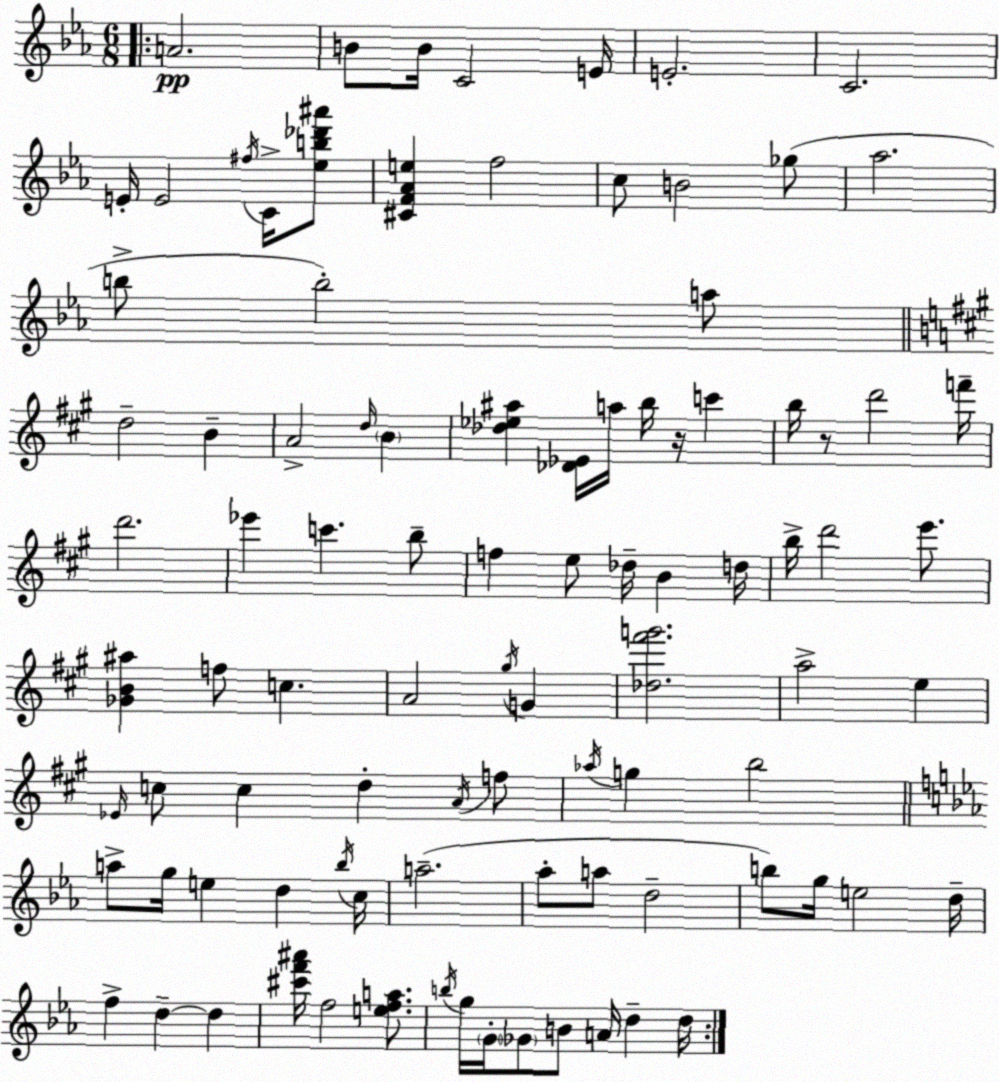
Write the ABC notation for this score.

X:1
T:
M:6/8
L:1/8
K:Cm
|: !pp!=A6 | =B =B/2 C4 =E/2 | .=E6 | C6 |
.=E/2 =E4 {/^f/2} !accent!C/2 [_e=b_d'^a'] | [^CFA=e]2 f4 | c =B4 (_g | a6 |
!accent!=b .=b4) =a ||
K:A
!tenuto!d4 !tenuto!B2 | !accent!A4 {d/2} B2 | [_d_e^a]2 [_D_E]/2 =a/2 b/2 z/2 =c'2 | b/2 z d'4 !tenuto!=f'/2 |
d'6 | _e'2 =c'3 !tenuto!b | =f2 e !tenuto!_d/2 B2 =d/2 | !accent!b/2 d'4 e'3/2 |
[_GB^a]2 =f =c3 | A4 {/g/2} =G2 | [_df'=g']6 | !accent!a4 e2 |
{_E/2} =c =c2 .d2 {/A/2} =f | {/_a/2} =g2 b4 ||
K:Eb
!accent!=a g/2 =e2 d2 {/b/2} c/2 | (!tenuto!=a6 | .a =a !tenuto!d4 | =b) g/2 =e4 !tenuto!d/2 |
!accent!f2 !tenuto!d2- d2 | [^c'f'^a']/2 f4 [=ef=a]3/2 | {/=b/2} g/2 .G/2 _G =B =A/2 !tenuto!d2 d/2 :|